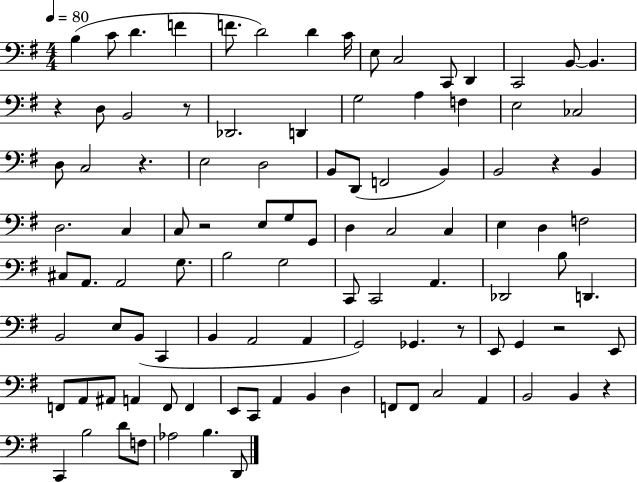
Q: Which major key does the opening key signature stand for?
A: G major